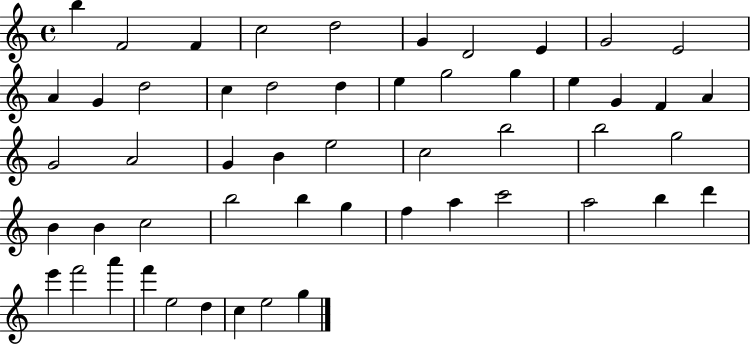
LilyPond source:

{
  \clef treble
  \time 4/4
  \defaultTimeSignature
  \key c \major
  b''4 f'2 f'4 | c''2 d''2 | g'4 d'2 e'4 | g'2 e'2 | \break a'4 g'4 d''2 | c''4 d''2 d''4 | e''4 g''2 g''4 | e''4 g'4 f'4 a'4 | \break g'2 a'2 | g'4 b'4 e''2 | c''2 b''2 | b''2 g''2 | \break b'4 b'4 c''2 | b''2 b''4 g''4 | f''4 a''4 c'''2 | a''2 b''4 d'''4 | \break e'''4 f'''2 a'''4 | f'''4 e''2 d''4 | c''4 e''2 g''4 | \bar "|."
}